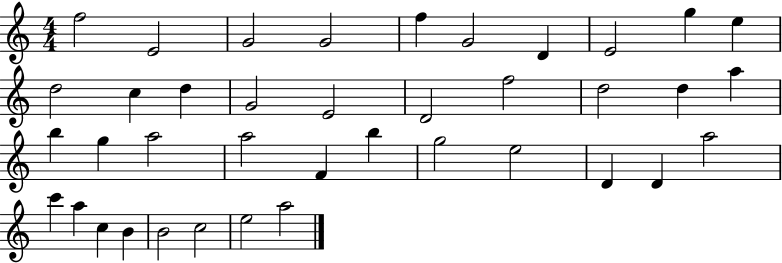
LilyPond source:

{
  \clef treble
  \numericTimeSignature
  \time 4/4
  \key c \major
  f''2 e'2 | g'2 g'2 | f''4 g'2 d'4 | e'2 g''4 e''4 | \break d''2 c''4 d''4 | g'2 e'2 | d'2 f''2 | d''2 d''4 a''4 | \break b''4 g''4 a''2 | a''2 f'4 b''4 | g''2 e''2 | d'4 d'4 a''2 | \break c'''4 a''4 c''4 b'4 | b'2 c''2 | e''2 a''2 | \bar "|."
}